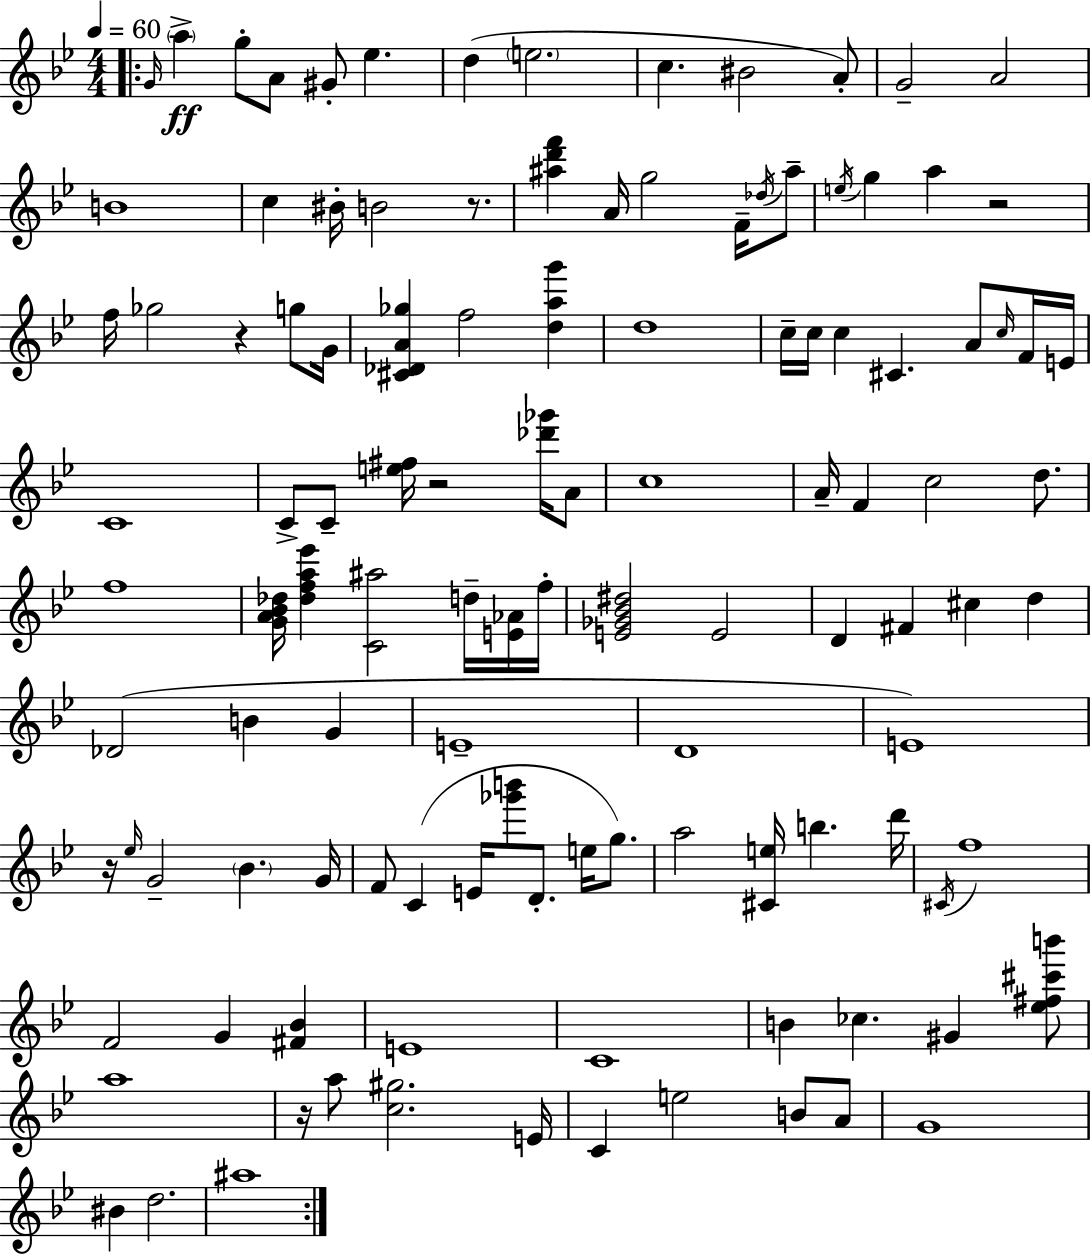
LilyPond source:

{
  \clef treble
  \numericTimeSignature
  \time 4/4
  \key bes \major
  \tempo 4 = 60
  \repeat volta 2 { \bar ".|:" \grace { g'16 }\ff \parenthesize a''4-> g''8-. a'8 gis'8-. ees''4. | d''4( \parenthesize e''2. | c''4. bis'2 a'8-.) | g'2-- a'2 | \break b'1 | c''4 bis'16-. b'2 r8. | <ais'' d''' f'''>4 a'16 g''2 f'16-- \acciaccatura { des''16 } ais''8-- | \acciaccatura { e''16 } g''4 a''4 r2 | \break f''16 ges''2 r4 g''8 g'16 | <cis' des' a' ges''>4 f''2 <d'' a'' g'''>4 | d''1 | c''16-- c''16 c''4 cis'4. a'8 \grace { c''16 } f'16 e'16 | \break c'1 | c'8-> c'8-- <e'' fis''>16 r2 <des''' ges'''>16 a'8 | c''1 | a'16-- f'4 c''2 d''8. | \break f''1 | <g' a' bes' des''>16 <des'' f'' a'' ees'''>4 <c' ais''>2 d''16-- <e' aes'>16 f''16-. | <e' ges' bes' dis''>2 e'2 | d'4 fis'4 cis''4 d''4 | \break des'2( b'4 g'4 | e'1-- | d'1 | e'1) | \break r16 \grace { ees''16 } g'2-- \parenthesize bes'4. g'16 | f'8 c'4( e'16 <ges''' b'''>8 d'8.-. e''16 g''8.) | a''2 <cis' e''>16 b''4. d'''16 | \acciaccatura { cis'16 } f''1 | \break f'2 g'4 <fis' bes'>4 | e'1 | c'1 | b'4 ces''4. gis'4 <ees'' fis'' cis''' b'''>8 | \break a''1 | r16 a''8 <c'' gis''>2. e'16 | c'4 e''2 b'8 a'8 | g'1 | \break bis'4 d''2. | ais''1 | }
}